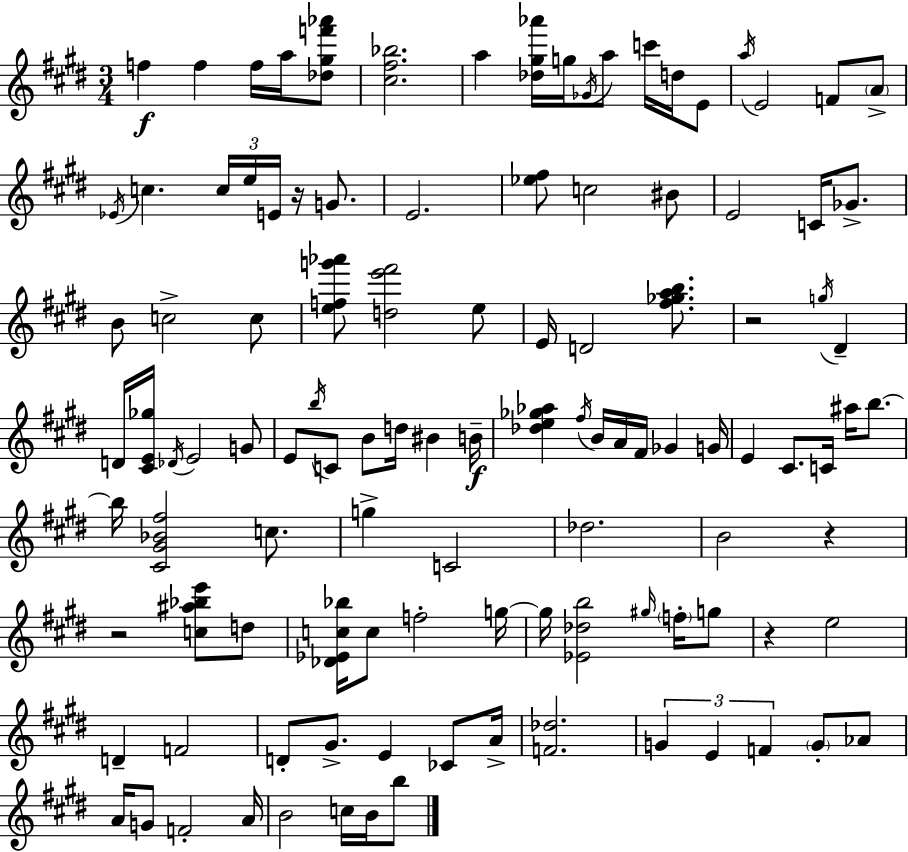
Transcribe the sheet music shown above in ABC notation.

X:1
T:
M:3/4
L:1/8
K:E
!f!=f2 =f2 =f/2 a/2 [_dg=f'_a'] | [cf_b]6 | a2 [_dg_a']/2 =g/2 {/_G/2} =a =c'/2 =d/2 E | {/a/2} E4 =F !accent!A |
{/_E/2} =c3 (3=c/2 =e/2 =E/2 z/2 =G3/2 | E6 | [_ef] =c4 ^B | E4 =C/2 !accent!_G3/2 |
B !accent!=c4 =c | [e=f=g'_a'] [=de'^f']4 e | E/2 =D4 [f_gab]3/2 | z4 {/=g/2} !tenuto!D2 |
=D/2 [CE_g]/2 {/_D/2} E4 =G | E {/b/2} =C B =d/2 ^B2 !f!!tenuto!=B/2 | [_de_g_a]2 {/f/2} B/2 =A/2 F/2 _G2 =G/2 | E2 C3/2 =C/2 ^a/2 b3/2- |
b/2 [CG_Bf]4 =c3/2 | !accent!=g2 =C4 | _d6 | B4 z2 |
z4 [=c^a_be'] =d | [_D_E=c_b]/2 =c .=f4 =g/2- | =g/2 [_E_db]4 {^g/2} .=f/2 =g | z2 e4 |
!tenuto!=D2 =F4 | .=D !accent!G3/2 E2 _C !accent!A/2 | [=F_d]6 | (3=G2 E2 =F2 .=G _A |
A/2 =G .=F4 A/2 | B4 =c/2 B/2 b |]